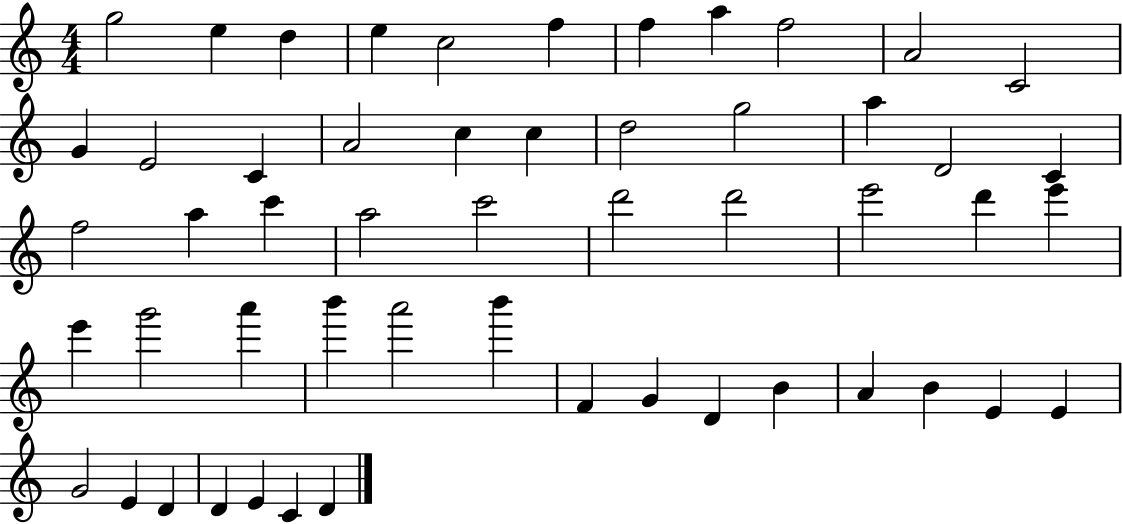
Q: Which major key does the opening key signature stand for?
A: C major